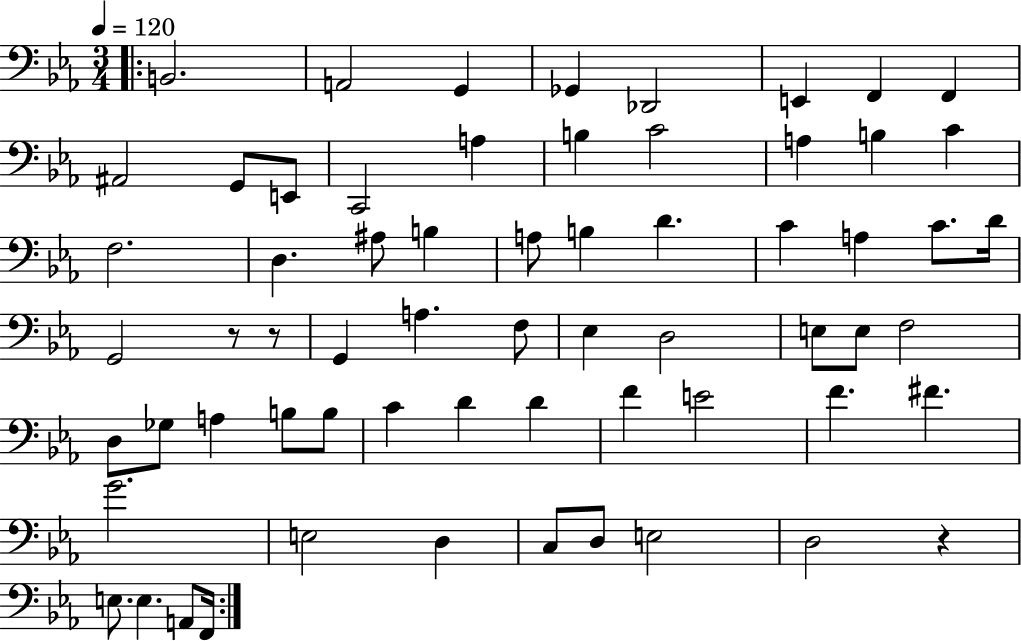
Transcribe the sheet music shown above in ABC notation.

X:1
T:
M:3/4
L:1/8
Q:1/4=120
K:Eb clef=bass
|: =B,,6 | =A,,4 G,,2 | _G,,2 _D,,4 | =E,,2 F,,2 F,,2 |
^A,,4 G,, =E,, | C,,4 =A,2 | =B,2 C4 | =A,2 =B,2 C2 |
F,6 | D,3 ^A, =B,2 | =A, =B,2 D3 | C2 =A,2 C3/2 D/2 |
G,,4 z z | G,,2 =A,3 F, | E,2 D,4 | =E, =E, F,4 |
D, _G, =A,2 =B, =B, | C2 D2 D2 | F2 =E4 | F3 ^F3 |
G6 | =E,4 D,2 | C, D, =E,4 | D,4 z2 |
=E,3/2 =E,3 =A,, F,,/2 :|